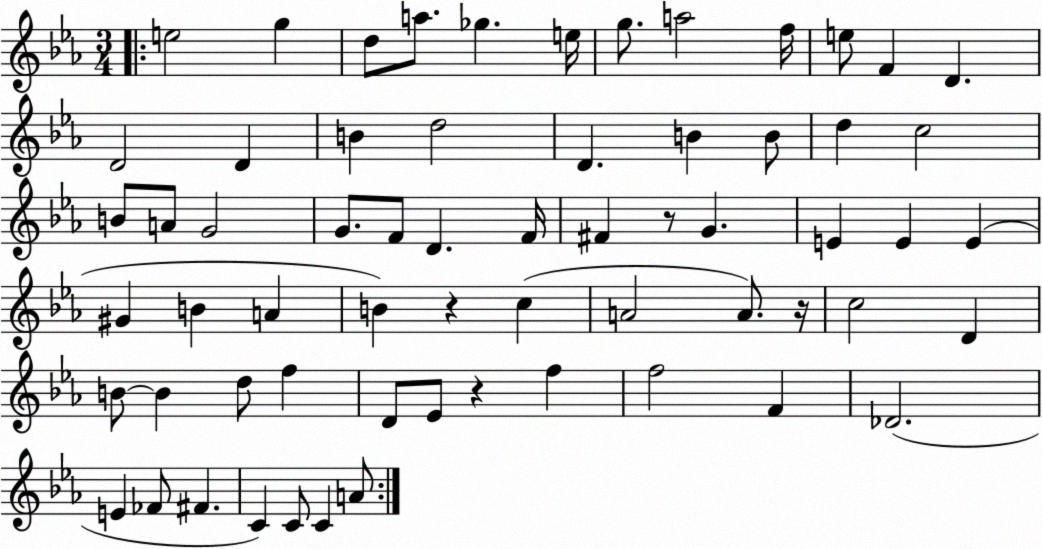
X:1
T:
M:3/4
L:1/8
K:Eb
|: =e4 g2 | d =a3/2 _g3 =e/2 | g3/2 =a4 f/2 | =e F2 D3 |
D4 D2 | =B2 d4 | D3 =B2 =B | d2 c4 |
=B =A G4 | G3/2 F D3 F/2 | ^F2 z G3 | =E2 =E2 (=E2 |
^G2 =B2 =A2 | =B2) z2 (c2 | =A4 =A3/2) z/2 | c4 D2 |
=B- =B2 d f2 | D E z2 f2 | f4 F2 | (_D6 |
=E2 _F ^F3 | C2) C C2 =A :|